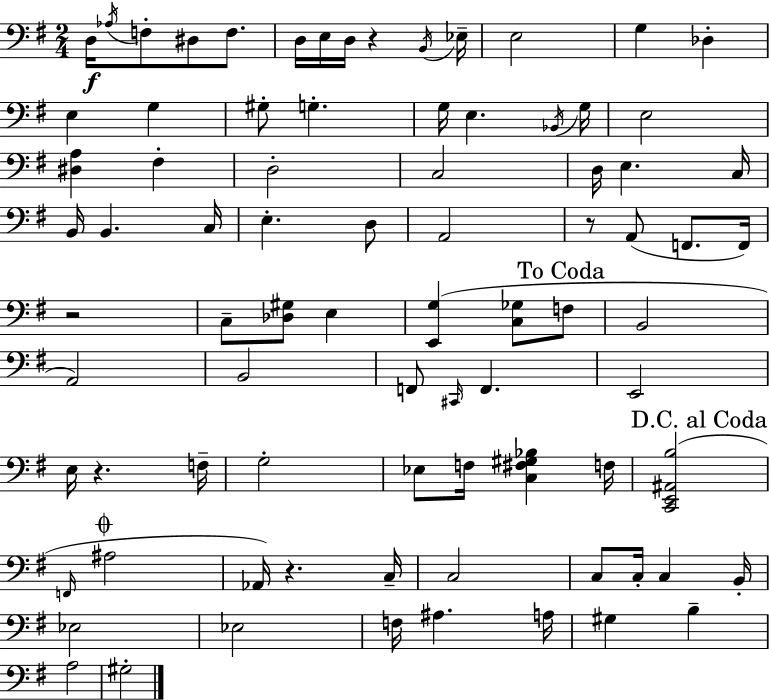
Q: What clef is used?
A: bass